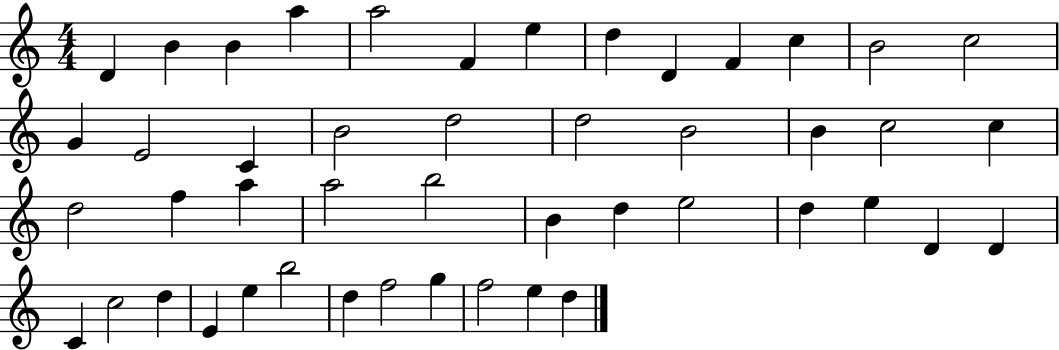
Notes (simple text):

D4/q B4/q B4/q A5/q A5/h F4/q E5/q D5/q D4/q F4/q C5/q B4/h C5/h G4/q E4/h C4/q B4/h D5/h D5/h B4/h B4/q C5/h C5/q D5/h F5/q A5/q A5/h B5/h B4/q D5/q E5/h D5/q E5/q D4/q D4/q C4/q C5/h D5/q E4/q E5/q B5/h D5/q F5/h G5/q F5/h E5/q D5/q